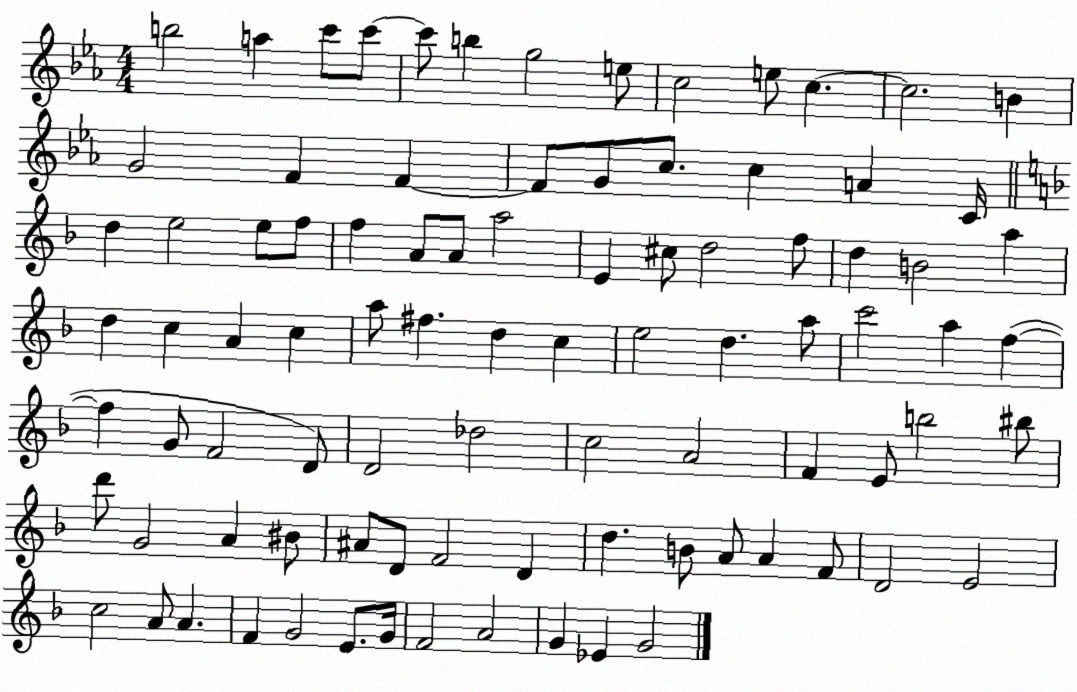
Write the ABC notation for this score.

X:1
T:
M:4/4
L:1/8
K:Eb
=b4 =a2 c' c'- | c' =b2 g4 =e | c4 =e c3- | c6 =B2 |
G4 F2 F2- | F G c3/2 c2 =A2 C/2 ||
K:Dm
d2 e4 e f | f2 A A a4 | E2 ^c d4 f | d2 =B4 a2 |
d2 c2 A2 c2 | a ^f3 d2 c2 | e4 d3 a | c'4 a2 (f2- |
f2 G F4 D) | D4 _d4 | c4 A4 | F2 E =b4 ^b |
d' G4 A2 ^B | ^A D F4 D2 | d3 =B A A2 F | D4 E4 |
c4 A A3 | F2 G4 E3/2 G/2 | F4 A4 | G2 _E2 G4 |]